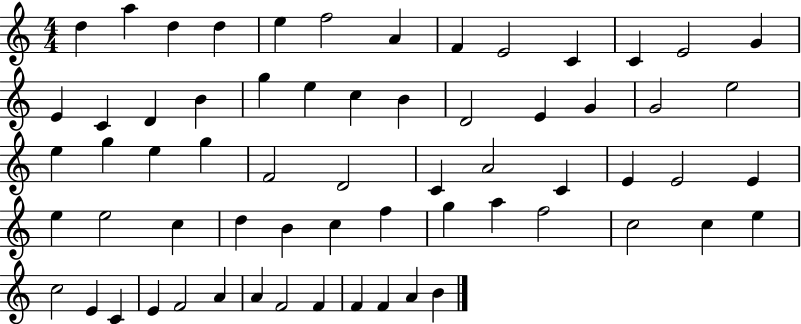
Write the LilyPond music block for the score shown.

{
  \clef treble
  \numericTimeSignature
  \time 4/4
  \key c \major
  d''4 a''4 d''4 d''4 | e''4 f''2 a'4 | f'4 e'2 c'4 | c'4 e'2 g'4 | \break e'4 c'4 d'4 b'4 | g''4 e''4 c''4 b'4 | d'2 e'4 g'4 | g'2 e''2 | \break e''4 g''4 e''4 g''4 | f'2 d'2 | c'4 a'2 c'4 | e'4 e'2 e'4 | \break e''4 e''2 c''4 | d''4 b'4 c''4 f''4 | g''4 a''4 f''2 | c''2 c''4 e''4 | \break c''2 e'4 c'4 | e'4 f'2 a'4 | a'4 f'2 f'4 | f'4 f'4 a'4 b'4 | \break \bar "|."
}